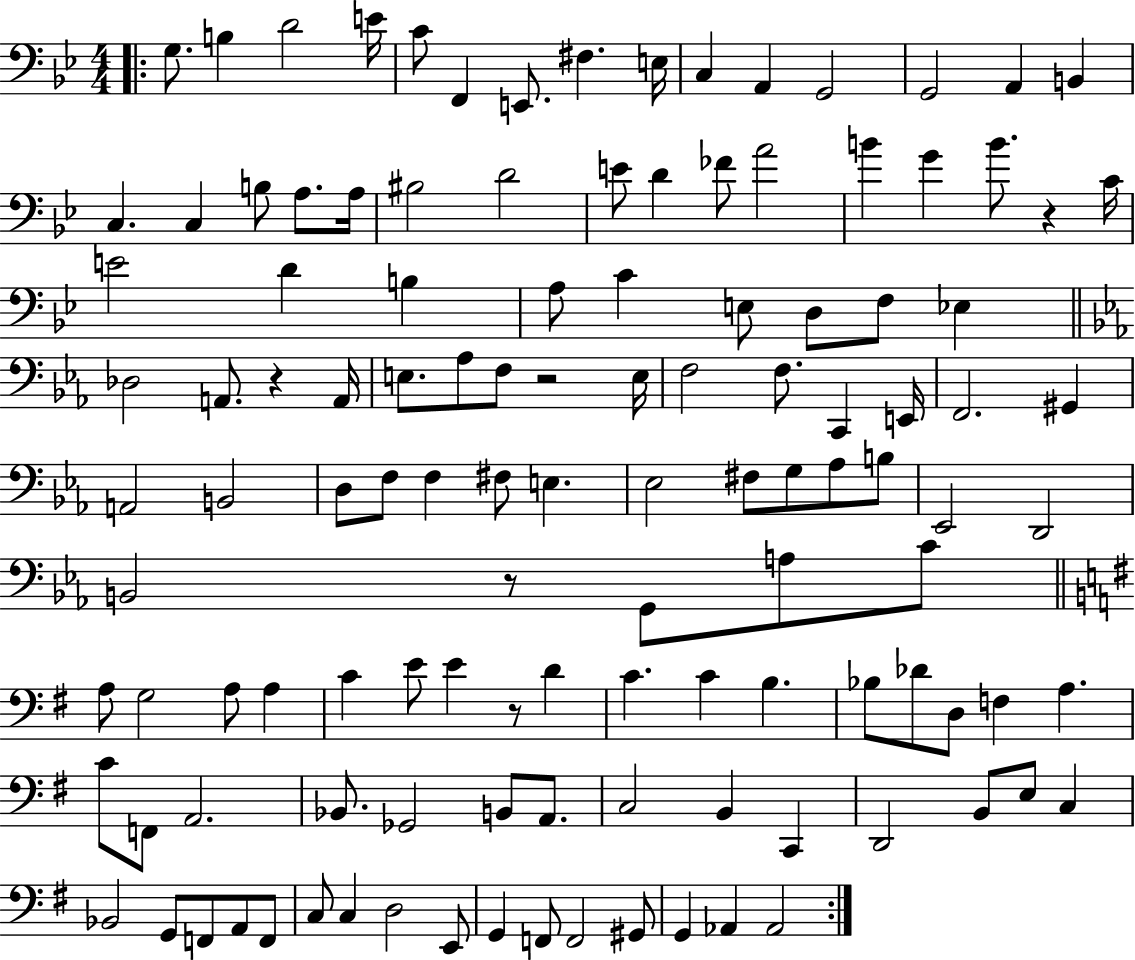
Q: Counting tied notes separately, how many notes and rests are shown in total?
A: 121